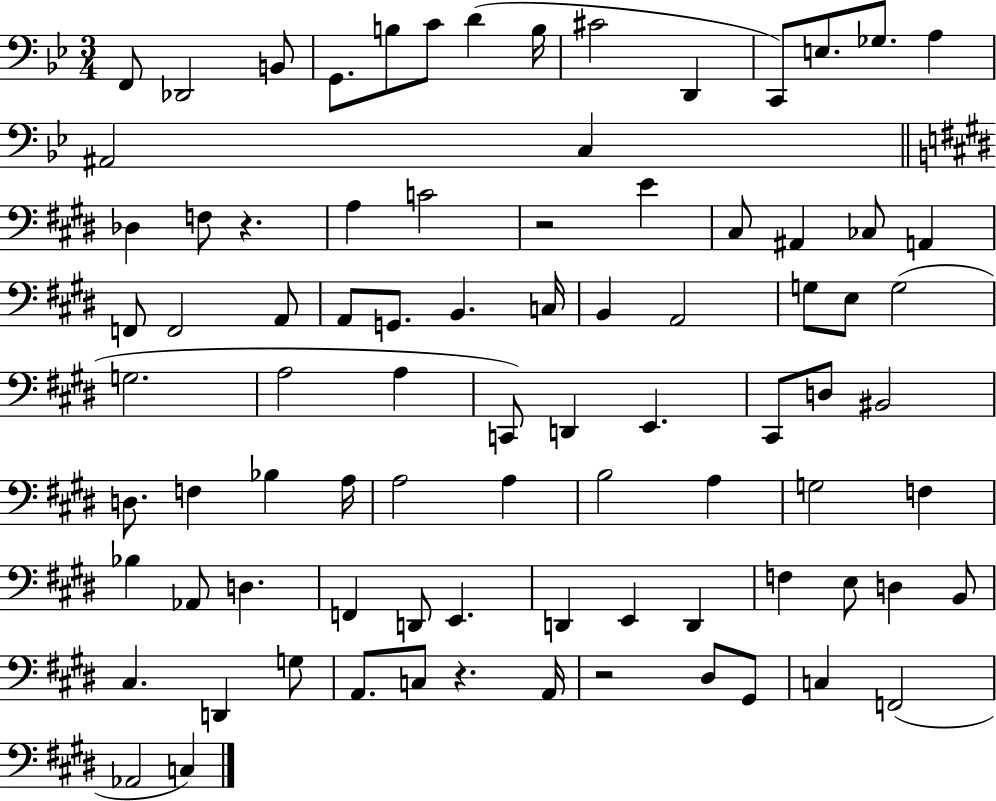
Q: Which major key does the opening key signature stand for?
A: Bb major